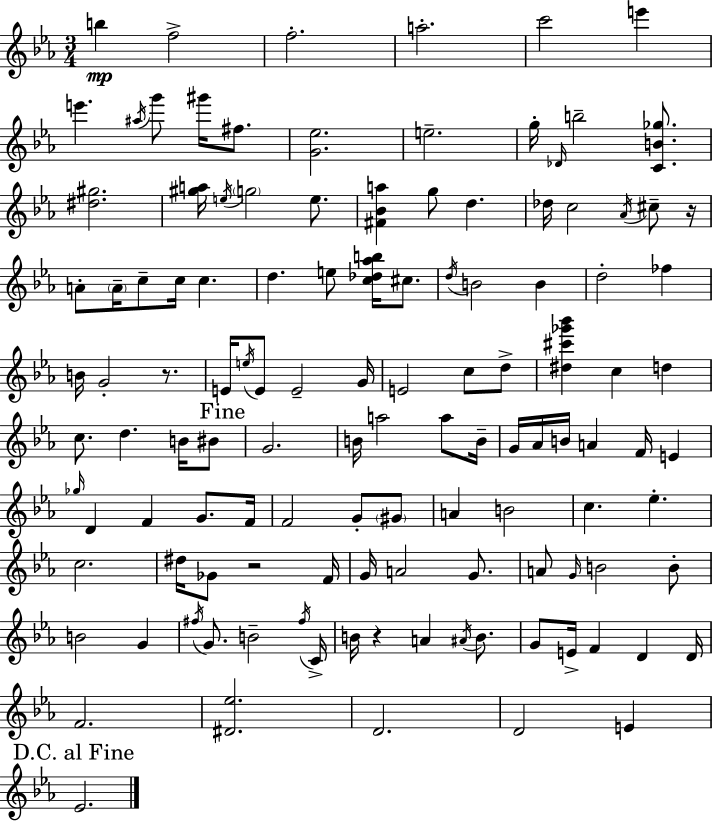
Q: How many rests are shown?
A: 4